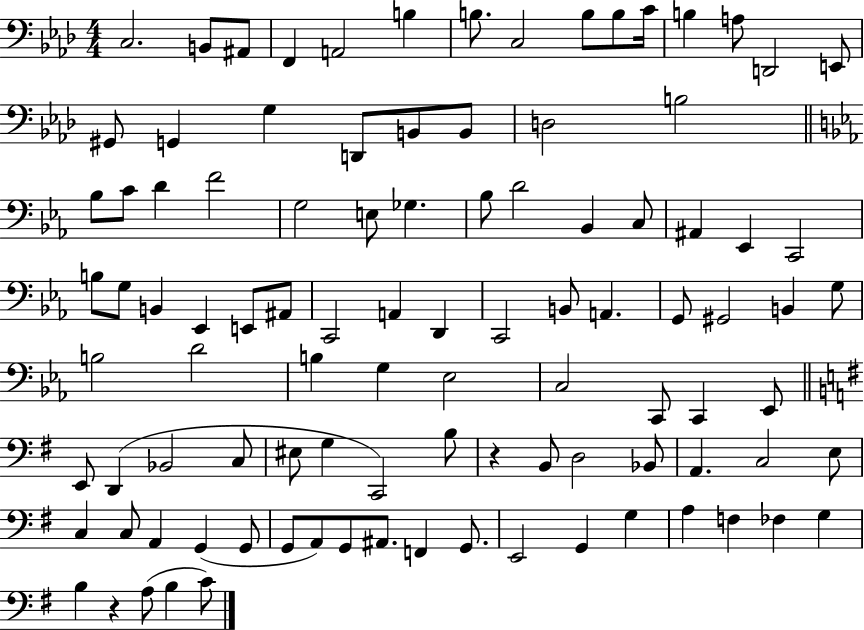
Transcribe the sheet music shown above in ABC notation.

X:1
T:
M:4/4
L:1/8
K:Ab clef=bass
C,6 =B,, ^A,, | F,,2 =A,,4 =B,2 | =B,3/2 C,4 =B, =B, C/2 | =B,2 =A, =D,,4 =E,, |
^G,, =G,,2 =G,2 =D,, =B,, =B,, | =D,4 =B,4 ||
K:Cm clef=bass
B, C D2 F4 | G,4 =E, _G,3 | B, D4 B,,2 C, | ^A,,2 E,,2 C,,4 |
=B, G, =B,,2 E,,2 =E,, ^A,, | C,,4 =A,,2 D,,2 | C,,4 =B,, =A,,3 | G,, ^G,,4 =B,,2 =G, |
=B,4 D4 | =B,2 G,2 E,4 | C,4 C,, C,,2 E,, ||
K:Em clef=bass
E,, (D,,2 _B,,4 C, | ^E, G,2 C,,4) B, | z2 B,, D,4 _B,, | A,,3 C,4 E, |
C,2 C, A,,2 (G,,2 G,, | G,, A,,) G,, ^A,,3/2 =F,,2 G,,3/2 | E,,4 G,,2 G,2 | A,2 =F,2 _F,2 G,2 |
B,2 z2 (A, B,2 C) |]